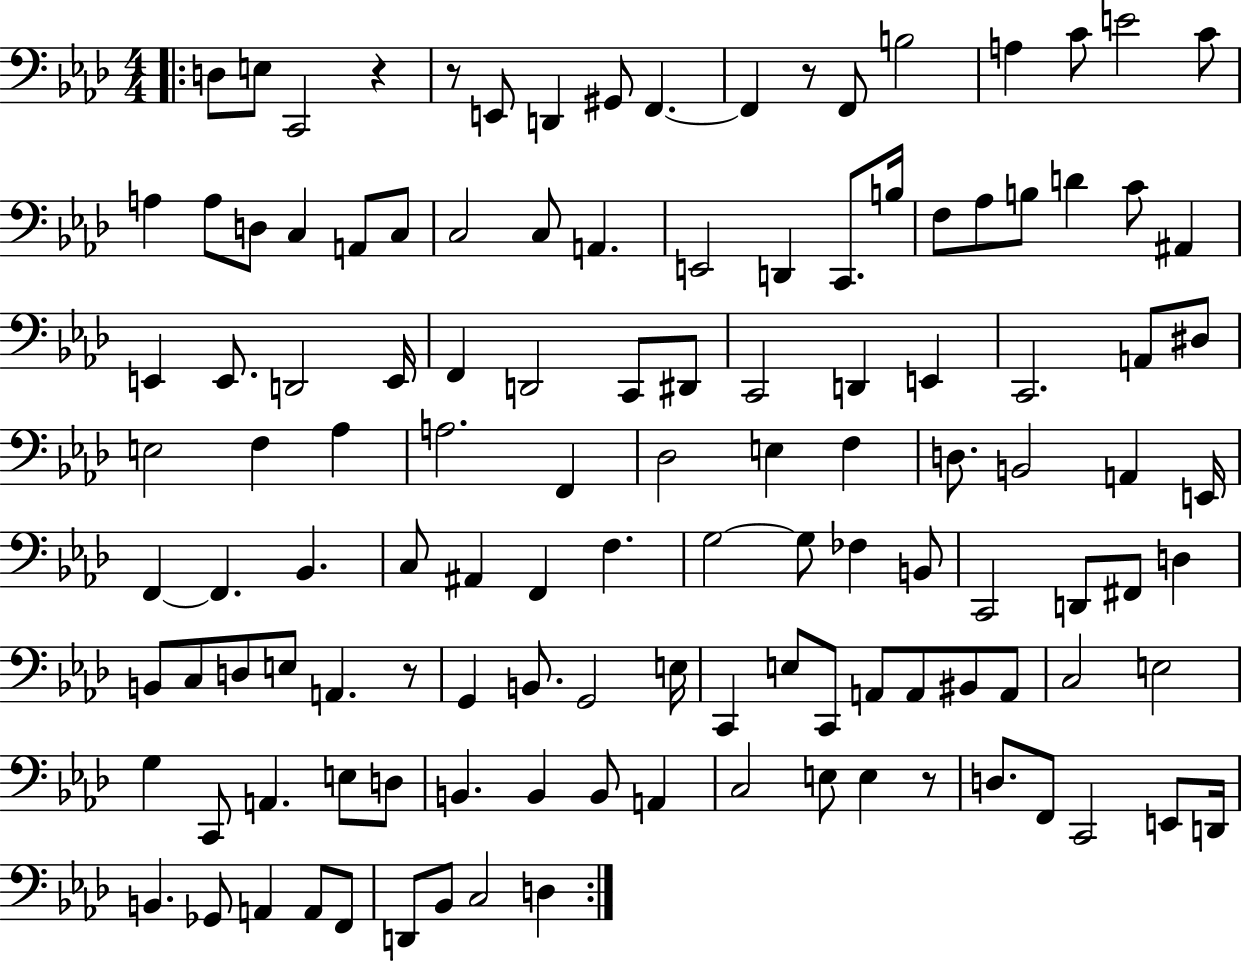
X:1
T:
M:4/4
L:1/8
K:Ab clef=bass
|: =D, =E, C,,4 z2 | z =E,, =D,,2 ^G,, F,,3- | F,,2 z F,, =B,4 | =A,2 C =E4 C |
=A,2 =A, =D, C,2 =A,, C, | C,4 C, =A,,3 | =E,,4 =D,,2 C,,3/2 =B,/2 | F, A, =B, =D2 C ^A,,2 |
=E,,2 =E,,3/2 =D,,4 =E,,/2 | F,,2 =D,,4 C,, ^D,, | C,,4 =D,,2 =E,,2 | C,,6 =A,, ^D, |
=E,4 F,2 A,2 | =A,6 F,,2 | D,4 =E,2 F,2 | =D,3/2 =B,,4 =A,,2 =E,,/2 |
F,,2- F,,3 B,,3 | C, ^A,,2 F,,2 F,3 | G,4- G, _F,2 =B,, | C,,4 =D,, ^F,, =D,2 |
=B,, C, =D, =E, =A,,3 z | G,,2 =B,,3/2 G,,4 =E,/2 | C,,2 =E, C,, =A,, =A,, ^B,, =A,, | C,4 =E,4 |
G,2 C,, =A,,3 =E, =D, | =B,,3 =B,,2 =B,, =A,,2 | C,4 =E, =E,2 z | =D,3/2 F,, C,,4 =E,, =D,,/2 |
=B,,3 _G,, =A,,2 =A,, F,, | =D,, B,, C,4 =D,2 :|